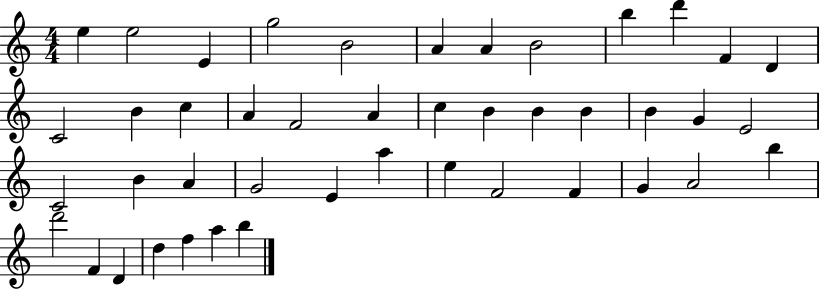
X:1
T:
M:4/4
L:1/8
K:C
e2 e4 E2 | g4 B4 | A2 A2 B4 | b2 d'2 F2 D2 |
C4 B2 c2 | A2 F4 A2 | c2 B2 B2 B2 | B2 G2 E4 |
C4 B2 A2 | G4 E2 a2 | e2 F4 F2 | G2 A4 b2 |
d'4 F2 D2 | d2 f2 a2 b2 |]